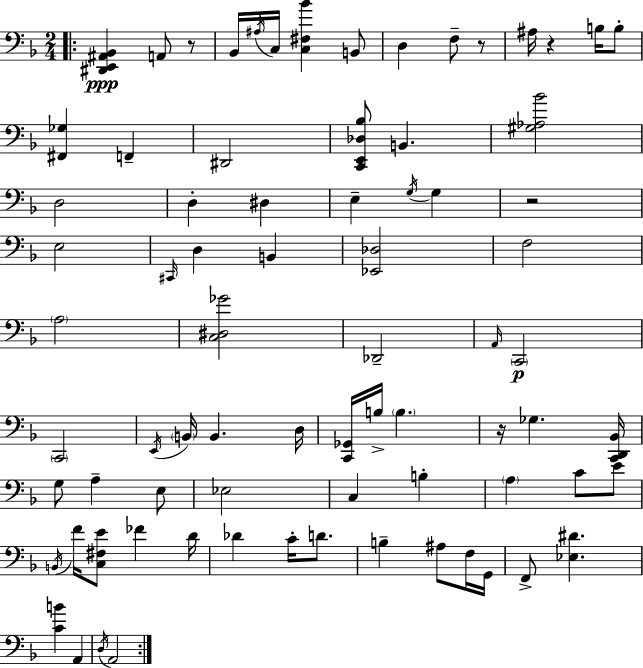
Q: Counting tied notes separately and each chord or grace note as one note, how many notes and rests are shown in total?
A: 77